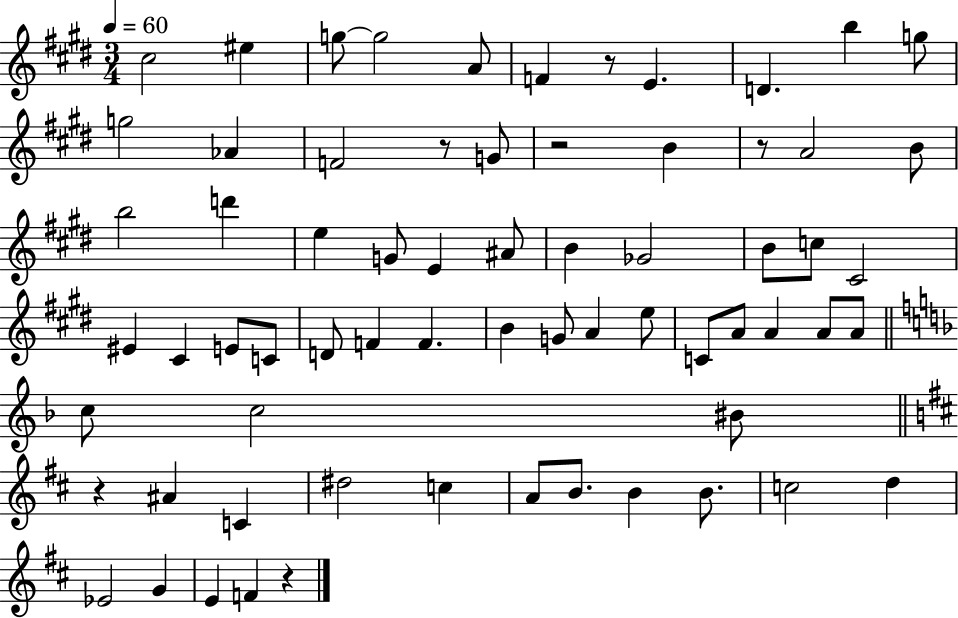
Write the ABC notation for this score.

X:1
T:
M:3/4
L:1/8
Q:1/4=60
K:E
c4 ^e2 | =g- =g4 A | =F2 z E3 | =D3 b2 =g |
=g4 _A2 | =F4 z =G | z4 B2 | z A4 B |
b4 =d'2 | e2 =G E2 ^A | B2 _G4 | B =c ^C4 |
^E2 C2 =E =C | =D =F2 =F3 | B2 =G A2 e | =C A A2 A A ||
K:Dm
c c4 ^B ||
K:D
z2 ^A2 =C2 | ^d4 =c2 | A B3/2 B2 B3/2 | =c4 d2 |
_E4 G2 | E2 =F2 z2 |]